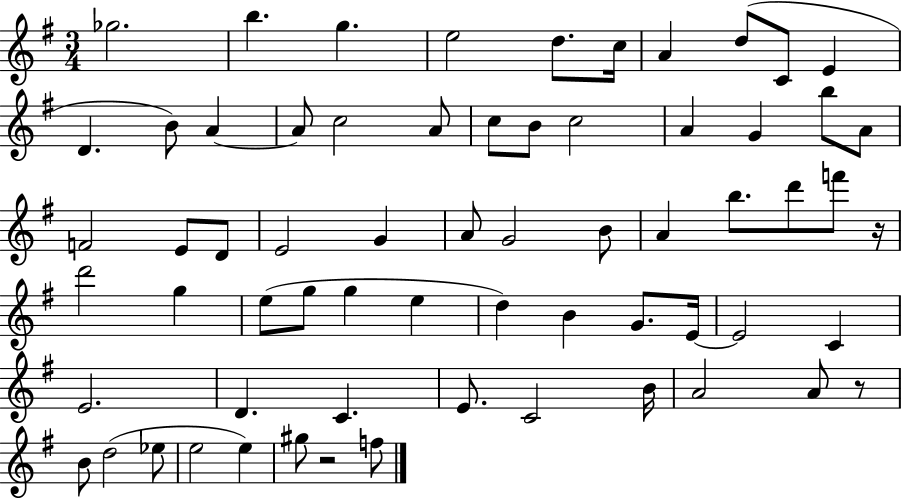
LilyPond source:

{
  \clef treble
  \numericTimeSignature
  \time 3/4
  \key g \major
  ges''2. | b''4. g''4. | e''2 d''8. c''16 | a'4 d''8( c'8 e'4 | \break d'4. b'8) a'4~ | a'8 c''2 a'8 | c''8 b'8 c''2 | a'4 g'4 b''8 a'8 | \break f'2 e'8 d'8 | e'2 g'4 | a'8 g'2 b'8 | a'4 b''8. d'''8 f'''8 r16 | \break d'''2 g''4 | e''8( g''8 g''4 e''4 | d''4) b'4 g'8. e'16~ | e'2 c'4 | \break e'2. | d'4. c'4. | e'8. c'2 b'16 | a'2 a'8 r8 | \break b'8 d''2( ees''8 | e''2 e''4) | gis''8 r2 f''8 | \bar "|."
}